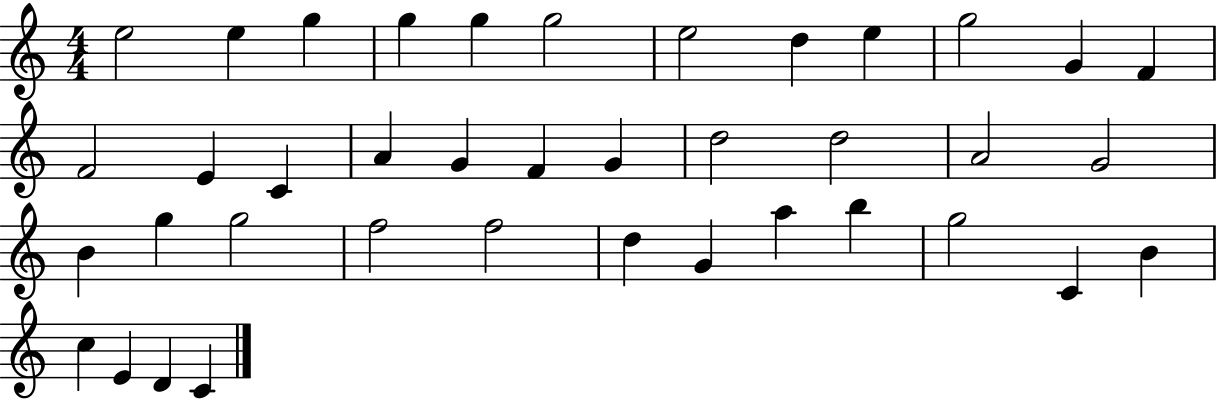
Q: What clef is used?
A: treble